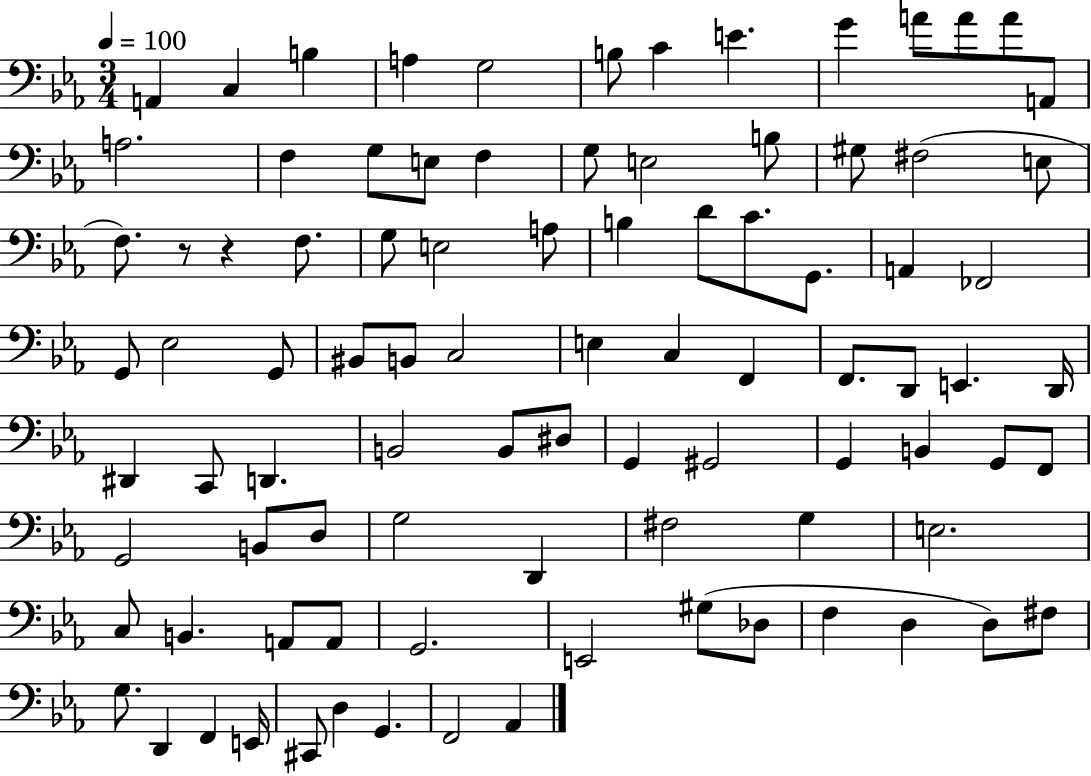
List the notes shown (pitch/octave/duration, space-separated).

A2/q C3/q B3/q A3/q G3/h B3/e C4/q E4/q. G4/q A4/e A4/e A4/e A2/e A3/h. F3/q G3/e E3/e F3/q G3/e E3/h B3/e G#3/e F#3/h E3/e F3/e. R/e R/q F3/e. G3/e E3/h A3/e B3/q D4/e C4/e. G2/e. A2/q Fb2/h G2/e Eb3/h G2/e B#2/e B2/e C3/h E3/q C3/q F2/q F2/e. D2/e E2/q. D2/s D#2/q C2/e D2/q. B2/h B2/e D#3/e G2/q G#2/h G2/q B2/q G2/e F2/e G2/h B2/e D3/e G3/h D2/q F#3/h G3/q E3/h. C3/e B2/q. A2/e A2/e G2/h. E2/h G#3/e Db3/e F3/q D3/q D3/e F#3/e G3/e. D2/q F2/q E2/s C#2/e D3/q G2/q. F2/h Ab2/q